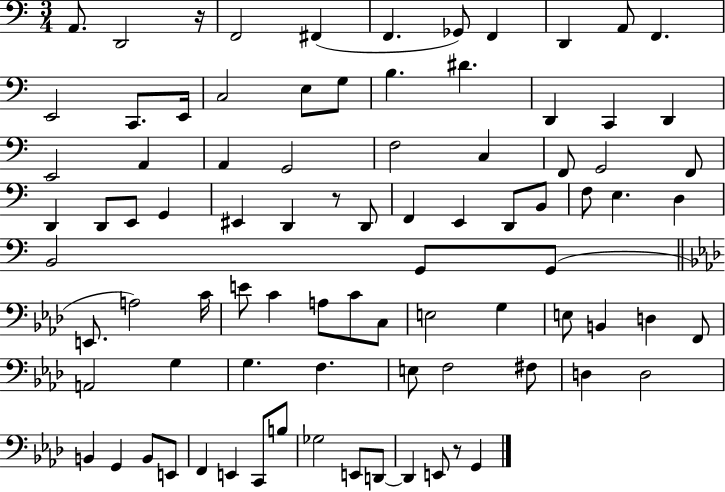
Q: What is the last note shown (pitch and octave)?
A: G2